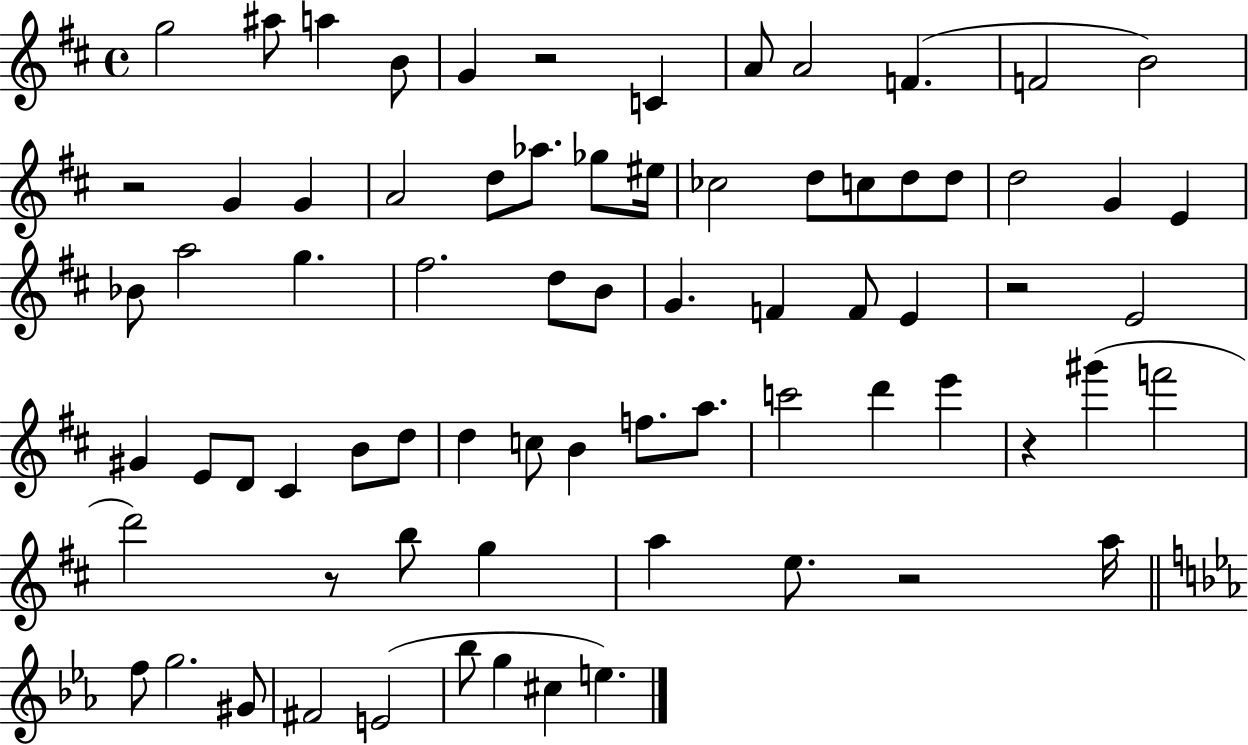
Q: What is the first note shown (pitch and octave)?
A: G5